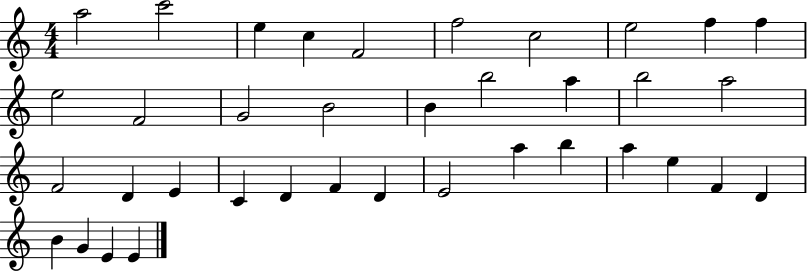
{
  \clef treble
  \numericTimeSignature
  \time 4/4
  \key c \major
  a''2 c'''2 | e''4 c''4 f'2 | f''2 c''2 | e''2 f''4 f''4 | \break e''2 f'2 | g'2 b'2 | b'4 b''2 a''4 | b''2 a''2 | \break f'2 d'4 e'4 | c'4 d'4 f'4 d'4 | e'2 a''4 b''4 | a''4 e''4 f'4 d'4 | \break b'4 g'4 e'4 e'4 | \bar "|."
}